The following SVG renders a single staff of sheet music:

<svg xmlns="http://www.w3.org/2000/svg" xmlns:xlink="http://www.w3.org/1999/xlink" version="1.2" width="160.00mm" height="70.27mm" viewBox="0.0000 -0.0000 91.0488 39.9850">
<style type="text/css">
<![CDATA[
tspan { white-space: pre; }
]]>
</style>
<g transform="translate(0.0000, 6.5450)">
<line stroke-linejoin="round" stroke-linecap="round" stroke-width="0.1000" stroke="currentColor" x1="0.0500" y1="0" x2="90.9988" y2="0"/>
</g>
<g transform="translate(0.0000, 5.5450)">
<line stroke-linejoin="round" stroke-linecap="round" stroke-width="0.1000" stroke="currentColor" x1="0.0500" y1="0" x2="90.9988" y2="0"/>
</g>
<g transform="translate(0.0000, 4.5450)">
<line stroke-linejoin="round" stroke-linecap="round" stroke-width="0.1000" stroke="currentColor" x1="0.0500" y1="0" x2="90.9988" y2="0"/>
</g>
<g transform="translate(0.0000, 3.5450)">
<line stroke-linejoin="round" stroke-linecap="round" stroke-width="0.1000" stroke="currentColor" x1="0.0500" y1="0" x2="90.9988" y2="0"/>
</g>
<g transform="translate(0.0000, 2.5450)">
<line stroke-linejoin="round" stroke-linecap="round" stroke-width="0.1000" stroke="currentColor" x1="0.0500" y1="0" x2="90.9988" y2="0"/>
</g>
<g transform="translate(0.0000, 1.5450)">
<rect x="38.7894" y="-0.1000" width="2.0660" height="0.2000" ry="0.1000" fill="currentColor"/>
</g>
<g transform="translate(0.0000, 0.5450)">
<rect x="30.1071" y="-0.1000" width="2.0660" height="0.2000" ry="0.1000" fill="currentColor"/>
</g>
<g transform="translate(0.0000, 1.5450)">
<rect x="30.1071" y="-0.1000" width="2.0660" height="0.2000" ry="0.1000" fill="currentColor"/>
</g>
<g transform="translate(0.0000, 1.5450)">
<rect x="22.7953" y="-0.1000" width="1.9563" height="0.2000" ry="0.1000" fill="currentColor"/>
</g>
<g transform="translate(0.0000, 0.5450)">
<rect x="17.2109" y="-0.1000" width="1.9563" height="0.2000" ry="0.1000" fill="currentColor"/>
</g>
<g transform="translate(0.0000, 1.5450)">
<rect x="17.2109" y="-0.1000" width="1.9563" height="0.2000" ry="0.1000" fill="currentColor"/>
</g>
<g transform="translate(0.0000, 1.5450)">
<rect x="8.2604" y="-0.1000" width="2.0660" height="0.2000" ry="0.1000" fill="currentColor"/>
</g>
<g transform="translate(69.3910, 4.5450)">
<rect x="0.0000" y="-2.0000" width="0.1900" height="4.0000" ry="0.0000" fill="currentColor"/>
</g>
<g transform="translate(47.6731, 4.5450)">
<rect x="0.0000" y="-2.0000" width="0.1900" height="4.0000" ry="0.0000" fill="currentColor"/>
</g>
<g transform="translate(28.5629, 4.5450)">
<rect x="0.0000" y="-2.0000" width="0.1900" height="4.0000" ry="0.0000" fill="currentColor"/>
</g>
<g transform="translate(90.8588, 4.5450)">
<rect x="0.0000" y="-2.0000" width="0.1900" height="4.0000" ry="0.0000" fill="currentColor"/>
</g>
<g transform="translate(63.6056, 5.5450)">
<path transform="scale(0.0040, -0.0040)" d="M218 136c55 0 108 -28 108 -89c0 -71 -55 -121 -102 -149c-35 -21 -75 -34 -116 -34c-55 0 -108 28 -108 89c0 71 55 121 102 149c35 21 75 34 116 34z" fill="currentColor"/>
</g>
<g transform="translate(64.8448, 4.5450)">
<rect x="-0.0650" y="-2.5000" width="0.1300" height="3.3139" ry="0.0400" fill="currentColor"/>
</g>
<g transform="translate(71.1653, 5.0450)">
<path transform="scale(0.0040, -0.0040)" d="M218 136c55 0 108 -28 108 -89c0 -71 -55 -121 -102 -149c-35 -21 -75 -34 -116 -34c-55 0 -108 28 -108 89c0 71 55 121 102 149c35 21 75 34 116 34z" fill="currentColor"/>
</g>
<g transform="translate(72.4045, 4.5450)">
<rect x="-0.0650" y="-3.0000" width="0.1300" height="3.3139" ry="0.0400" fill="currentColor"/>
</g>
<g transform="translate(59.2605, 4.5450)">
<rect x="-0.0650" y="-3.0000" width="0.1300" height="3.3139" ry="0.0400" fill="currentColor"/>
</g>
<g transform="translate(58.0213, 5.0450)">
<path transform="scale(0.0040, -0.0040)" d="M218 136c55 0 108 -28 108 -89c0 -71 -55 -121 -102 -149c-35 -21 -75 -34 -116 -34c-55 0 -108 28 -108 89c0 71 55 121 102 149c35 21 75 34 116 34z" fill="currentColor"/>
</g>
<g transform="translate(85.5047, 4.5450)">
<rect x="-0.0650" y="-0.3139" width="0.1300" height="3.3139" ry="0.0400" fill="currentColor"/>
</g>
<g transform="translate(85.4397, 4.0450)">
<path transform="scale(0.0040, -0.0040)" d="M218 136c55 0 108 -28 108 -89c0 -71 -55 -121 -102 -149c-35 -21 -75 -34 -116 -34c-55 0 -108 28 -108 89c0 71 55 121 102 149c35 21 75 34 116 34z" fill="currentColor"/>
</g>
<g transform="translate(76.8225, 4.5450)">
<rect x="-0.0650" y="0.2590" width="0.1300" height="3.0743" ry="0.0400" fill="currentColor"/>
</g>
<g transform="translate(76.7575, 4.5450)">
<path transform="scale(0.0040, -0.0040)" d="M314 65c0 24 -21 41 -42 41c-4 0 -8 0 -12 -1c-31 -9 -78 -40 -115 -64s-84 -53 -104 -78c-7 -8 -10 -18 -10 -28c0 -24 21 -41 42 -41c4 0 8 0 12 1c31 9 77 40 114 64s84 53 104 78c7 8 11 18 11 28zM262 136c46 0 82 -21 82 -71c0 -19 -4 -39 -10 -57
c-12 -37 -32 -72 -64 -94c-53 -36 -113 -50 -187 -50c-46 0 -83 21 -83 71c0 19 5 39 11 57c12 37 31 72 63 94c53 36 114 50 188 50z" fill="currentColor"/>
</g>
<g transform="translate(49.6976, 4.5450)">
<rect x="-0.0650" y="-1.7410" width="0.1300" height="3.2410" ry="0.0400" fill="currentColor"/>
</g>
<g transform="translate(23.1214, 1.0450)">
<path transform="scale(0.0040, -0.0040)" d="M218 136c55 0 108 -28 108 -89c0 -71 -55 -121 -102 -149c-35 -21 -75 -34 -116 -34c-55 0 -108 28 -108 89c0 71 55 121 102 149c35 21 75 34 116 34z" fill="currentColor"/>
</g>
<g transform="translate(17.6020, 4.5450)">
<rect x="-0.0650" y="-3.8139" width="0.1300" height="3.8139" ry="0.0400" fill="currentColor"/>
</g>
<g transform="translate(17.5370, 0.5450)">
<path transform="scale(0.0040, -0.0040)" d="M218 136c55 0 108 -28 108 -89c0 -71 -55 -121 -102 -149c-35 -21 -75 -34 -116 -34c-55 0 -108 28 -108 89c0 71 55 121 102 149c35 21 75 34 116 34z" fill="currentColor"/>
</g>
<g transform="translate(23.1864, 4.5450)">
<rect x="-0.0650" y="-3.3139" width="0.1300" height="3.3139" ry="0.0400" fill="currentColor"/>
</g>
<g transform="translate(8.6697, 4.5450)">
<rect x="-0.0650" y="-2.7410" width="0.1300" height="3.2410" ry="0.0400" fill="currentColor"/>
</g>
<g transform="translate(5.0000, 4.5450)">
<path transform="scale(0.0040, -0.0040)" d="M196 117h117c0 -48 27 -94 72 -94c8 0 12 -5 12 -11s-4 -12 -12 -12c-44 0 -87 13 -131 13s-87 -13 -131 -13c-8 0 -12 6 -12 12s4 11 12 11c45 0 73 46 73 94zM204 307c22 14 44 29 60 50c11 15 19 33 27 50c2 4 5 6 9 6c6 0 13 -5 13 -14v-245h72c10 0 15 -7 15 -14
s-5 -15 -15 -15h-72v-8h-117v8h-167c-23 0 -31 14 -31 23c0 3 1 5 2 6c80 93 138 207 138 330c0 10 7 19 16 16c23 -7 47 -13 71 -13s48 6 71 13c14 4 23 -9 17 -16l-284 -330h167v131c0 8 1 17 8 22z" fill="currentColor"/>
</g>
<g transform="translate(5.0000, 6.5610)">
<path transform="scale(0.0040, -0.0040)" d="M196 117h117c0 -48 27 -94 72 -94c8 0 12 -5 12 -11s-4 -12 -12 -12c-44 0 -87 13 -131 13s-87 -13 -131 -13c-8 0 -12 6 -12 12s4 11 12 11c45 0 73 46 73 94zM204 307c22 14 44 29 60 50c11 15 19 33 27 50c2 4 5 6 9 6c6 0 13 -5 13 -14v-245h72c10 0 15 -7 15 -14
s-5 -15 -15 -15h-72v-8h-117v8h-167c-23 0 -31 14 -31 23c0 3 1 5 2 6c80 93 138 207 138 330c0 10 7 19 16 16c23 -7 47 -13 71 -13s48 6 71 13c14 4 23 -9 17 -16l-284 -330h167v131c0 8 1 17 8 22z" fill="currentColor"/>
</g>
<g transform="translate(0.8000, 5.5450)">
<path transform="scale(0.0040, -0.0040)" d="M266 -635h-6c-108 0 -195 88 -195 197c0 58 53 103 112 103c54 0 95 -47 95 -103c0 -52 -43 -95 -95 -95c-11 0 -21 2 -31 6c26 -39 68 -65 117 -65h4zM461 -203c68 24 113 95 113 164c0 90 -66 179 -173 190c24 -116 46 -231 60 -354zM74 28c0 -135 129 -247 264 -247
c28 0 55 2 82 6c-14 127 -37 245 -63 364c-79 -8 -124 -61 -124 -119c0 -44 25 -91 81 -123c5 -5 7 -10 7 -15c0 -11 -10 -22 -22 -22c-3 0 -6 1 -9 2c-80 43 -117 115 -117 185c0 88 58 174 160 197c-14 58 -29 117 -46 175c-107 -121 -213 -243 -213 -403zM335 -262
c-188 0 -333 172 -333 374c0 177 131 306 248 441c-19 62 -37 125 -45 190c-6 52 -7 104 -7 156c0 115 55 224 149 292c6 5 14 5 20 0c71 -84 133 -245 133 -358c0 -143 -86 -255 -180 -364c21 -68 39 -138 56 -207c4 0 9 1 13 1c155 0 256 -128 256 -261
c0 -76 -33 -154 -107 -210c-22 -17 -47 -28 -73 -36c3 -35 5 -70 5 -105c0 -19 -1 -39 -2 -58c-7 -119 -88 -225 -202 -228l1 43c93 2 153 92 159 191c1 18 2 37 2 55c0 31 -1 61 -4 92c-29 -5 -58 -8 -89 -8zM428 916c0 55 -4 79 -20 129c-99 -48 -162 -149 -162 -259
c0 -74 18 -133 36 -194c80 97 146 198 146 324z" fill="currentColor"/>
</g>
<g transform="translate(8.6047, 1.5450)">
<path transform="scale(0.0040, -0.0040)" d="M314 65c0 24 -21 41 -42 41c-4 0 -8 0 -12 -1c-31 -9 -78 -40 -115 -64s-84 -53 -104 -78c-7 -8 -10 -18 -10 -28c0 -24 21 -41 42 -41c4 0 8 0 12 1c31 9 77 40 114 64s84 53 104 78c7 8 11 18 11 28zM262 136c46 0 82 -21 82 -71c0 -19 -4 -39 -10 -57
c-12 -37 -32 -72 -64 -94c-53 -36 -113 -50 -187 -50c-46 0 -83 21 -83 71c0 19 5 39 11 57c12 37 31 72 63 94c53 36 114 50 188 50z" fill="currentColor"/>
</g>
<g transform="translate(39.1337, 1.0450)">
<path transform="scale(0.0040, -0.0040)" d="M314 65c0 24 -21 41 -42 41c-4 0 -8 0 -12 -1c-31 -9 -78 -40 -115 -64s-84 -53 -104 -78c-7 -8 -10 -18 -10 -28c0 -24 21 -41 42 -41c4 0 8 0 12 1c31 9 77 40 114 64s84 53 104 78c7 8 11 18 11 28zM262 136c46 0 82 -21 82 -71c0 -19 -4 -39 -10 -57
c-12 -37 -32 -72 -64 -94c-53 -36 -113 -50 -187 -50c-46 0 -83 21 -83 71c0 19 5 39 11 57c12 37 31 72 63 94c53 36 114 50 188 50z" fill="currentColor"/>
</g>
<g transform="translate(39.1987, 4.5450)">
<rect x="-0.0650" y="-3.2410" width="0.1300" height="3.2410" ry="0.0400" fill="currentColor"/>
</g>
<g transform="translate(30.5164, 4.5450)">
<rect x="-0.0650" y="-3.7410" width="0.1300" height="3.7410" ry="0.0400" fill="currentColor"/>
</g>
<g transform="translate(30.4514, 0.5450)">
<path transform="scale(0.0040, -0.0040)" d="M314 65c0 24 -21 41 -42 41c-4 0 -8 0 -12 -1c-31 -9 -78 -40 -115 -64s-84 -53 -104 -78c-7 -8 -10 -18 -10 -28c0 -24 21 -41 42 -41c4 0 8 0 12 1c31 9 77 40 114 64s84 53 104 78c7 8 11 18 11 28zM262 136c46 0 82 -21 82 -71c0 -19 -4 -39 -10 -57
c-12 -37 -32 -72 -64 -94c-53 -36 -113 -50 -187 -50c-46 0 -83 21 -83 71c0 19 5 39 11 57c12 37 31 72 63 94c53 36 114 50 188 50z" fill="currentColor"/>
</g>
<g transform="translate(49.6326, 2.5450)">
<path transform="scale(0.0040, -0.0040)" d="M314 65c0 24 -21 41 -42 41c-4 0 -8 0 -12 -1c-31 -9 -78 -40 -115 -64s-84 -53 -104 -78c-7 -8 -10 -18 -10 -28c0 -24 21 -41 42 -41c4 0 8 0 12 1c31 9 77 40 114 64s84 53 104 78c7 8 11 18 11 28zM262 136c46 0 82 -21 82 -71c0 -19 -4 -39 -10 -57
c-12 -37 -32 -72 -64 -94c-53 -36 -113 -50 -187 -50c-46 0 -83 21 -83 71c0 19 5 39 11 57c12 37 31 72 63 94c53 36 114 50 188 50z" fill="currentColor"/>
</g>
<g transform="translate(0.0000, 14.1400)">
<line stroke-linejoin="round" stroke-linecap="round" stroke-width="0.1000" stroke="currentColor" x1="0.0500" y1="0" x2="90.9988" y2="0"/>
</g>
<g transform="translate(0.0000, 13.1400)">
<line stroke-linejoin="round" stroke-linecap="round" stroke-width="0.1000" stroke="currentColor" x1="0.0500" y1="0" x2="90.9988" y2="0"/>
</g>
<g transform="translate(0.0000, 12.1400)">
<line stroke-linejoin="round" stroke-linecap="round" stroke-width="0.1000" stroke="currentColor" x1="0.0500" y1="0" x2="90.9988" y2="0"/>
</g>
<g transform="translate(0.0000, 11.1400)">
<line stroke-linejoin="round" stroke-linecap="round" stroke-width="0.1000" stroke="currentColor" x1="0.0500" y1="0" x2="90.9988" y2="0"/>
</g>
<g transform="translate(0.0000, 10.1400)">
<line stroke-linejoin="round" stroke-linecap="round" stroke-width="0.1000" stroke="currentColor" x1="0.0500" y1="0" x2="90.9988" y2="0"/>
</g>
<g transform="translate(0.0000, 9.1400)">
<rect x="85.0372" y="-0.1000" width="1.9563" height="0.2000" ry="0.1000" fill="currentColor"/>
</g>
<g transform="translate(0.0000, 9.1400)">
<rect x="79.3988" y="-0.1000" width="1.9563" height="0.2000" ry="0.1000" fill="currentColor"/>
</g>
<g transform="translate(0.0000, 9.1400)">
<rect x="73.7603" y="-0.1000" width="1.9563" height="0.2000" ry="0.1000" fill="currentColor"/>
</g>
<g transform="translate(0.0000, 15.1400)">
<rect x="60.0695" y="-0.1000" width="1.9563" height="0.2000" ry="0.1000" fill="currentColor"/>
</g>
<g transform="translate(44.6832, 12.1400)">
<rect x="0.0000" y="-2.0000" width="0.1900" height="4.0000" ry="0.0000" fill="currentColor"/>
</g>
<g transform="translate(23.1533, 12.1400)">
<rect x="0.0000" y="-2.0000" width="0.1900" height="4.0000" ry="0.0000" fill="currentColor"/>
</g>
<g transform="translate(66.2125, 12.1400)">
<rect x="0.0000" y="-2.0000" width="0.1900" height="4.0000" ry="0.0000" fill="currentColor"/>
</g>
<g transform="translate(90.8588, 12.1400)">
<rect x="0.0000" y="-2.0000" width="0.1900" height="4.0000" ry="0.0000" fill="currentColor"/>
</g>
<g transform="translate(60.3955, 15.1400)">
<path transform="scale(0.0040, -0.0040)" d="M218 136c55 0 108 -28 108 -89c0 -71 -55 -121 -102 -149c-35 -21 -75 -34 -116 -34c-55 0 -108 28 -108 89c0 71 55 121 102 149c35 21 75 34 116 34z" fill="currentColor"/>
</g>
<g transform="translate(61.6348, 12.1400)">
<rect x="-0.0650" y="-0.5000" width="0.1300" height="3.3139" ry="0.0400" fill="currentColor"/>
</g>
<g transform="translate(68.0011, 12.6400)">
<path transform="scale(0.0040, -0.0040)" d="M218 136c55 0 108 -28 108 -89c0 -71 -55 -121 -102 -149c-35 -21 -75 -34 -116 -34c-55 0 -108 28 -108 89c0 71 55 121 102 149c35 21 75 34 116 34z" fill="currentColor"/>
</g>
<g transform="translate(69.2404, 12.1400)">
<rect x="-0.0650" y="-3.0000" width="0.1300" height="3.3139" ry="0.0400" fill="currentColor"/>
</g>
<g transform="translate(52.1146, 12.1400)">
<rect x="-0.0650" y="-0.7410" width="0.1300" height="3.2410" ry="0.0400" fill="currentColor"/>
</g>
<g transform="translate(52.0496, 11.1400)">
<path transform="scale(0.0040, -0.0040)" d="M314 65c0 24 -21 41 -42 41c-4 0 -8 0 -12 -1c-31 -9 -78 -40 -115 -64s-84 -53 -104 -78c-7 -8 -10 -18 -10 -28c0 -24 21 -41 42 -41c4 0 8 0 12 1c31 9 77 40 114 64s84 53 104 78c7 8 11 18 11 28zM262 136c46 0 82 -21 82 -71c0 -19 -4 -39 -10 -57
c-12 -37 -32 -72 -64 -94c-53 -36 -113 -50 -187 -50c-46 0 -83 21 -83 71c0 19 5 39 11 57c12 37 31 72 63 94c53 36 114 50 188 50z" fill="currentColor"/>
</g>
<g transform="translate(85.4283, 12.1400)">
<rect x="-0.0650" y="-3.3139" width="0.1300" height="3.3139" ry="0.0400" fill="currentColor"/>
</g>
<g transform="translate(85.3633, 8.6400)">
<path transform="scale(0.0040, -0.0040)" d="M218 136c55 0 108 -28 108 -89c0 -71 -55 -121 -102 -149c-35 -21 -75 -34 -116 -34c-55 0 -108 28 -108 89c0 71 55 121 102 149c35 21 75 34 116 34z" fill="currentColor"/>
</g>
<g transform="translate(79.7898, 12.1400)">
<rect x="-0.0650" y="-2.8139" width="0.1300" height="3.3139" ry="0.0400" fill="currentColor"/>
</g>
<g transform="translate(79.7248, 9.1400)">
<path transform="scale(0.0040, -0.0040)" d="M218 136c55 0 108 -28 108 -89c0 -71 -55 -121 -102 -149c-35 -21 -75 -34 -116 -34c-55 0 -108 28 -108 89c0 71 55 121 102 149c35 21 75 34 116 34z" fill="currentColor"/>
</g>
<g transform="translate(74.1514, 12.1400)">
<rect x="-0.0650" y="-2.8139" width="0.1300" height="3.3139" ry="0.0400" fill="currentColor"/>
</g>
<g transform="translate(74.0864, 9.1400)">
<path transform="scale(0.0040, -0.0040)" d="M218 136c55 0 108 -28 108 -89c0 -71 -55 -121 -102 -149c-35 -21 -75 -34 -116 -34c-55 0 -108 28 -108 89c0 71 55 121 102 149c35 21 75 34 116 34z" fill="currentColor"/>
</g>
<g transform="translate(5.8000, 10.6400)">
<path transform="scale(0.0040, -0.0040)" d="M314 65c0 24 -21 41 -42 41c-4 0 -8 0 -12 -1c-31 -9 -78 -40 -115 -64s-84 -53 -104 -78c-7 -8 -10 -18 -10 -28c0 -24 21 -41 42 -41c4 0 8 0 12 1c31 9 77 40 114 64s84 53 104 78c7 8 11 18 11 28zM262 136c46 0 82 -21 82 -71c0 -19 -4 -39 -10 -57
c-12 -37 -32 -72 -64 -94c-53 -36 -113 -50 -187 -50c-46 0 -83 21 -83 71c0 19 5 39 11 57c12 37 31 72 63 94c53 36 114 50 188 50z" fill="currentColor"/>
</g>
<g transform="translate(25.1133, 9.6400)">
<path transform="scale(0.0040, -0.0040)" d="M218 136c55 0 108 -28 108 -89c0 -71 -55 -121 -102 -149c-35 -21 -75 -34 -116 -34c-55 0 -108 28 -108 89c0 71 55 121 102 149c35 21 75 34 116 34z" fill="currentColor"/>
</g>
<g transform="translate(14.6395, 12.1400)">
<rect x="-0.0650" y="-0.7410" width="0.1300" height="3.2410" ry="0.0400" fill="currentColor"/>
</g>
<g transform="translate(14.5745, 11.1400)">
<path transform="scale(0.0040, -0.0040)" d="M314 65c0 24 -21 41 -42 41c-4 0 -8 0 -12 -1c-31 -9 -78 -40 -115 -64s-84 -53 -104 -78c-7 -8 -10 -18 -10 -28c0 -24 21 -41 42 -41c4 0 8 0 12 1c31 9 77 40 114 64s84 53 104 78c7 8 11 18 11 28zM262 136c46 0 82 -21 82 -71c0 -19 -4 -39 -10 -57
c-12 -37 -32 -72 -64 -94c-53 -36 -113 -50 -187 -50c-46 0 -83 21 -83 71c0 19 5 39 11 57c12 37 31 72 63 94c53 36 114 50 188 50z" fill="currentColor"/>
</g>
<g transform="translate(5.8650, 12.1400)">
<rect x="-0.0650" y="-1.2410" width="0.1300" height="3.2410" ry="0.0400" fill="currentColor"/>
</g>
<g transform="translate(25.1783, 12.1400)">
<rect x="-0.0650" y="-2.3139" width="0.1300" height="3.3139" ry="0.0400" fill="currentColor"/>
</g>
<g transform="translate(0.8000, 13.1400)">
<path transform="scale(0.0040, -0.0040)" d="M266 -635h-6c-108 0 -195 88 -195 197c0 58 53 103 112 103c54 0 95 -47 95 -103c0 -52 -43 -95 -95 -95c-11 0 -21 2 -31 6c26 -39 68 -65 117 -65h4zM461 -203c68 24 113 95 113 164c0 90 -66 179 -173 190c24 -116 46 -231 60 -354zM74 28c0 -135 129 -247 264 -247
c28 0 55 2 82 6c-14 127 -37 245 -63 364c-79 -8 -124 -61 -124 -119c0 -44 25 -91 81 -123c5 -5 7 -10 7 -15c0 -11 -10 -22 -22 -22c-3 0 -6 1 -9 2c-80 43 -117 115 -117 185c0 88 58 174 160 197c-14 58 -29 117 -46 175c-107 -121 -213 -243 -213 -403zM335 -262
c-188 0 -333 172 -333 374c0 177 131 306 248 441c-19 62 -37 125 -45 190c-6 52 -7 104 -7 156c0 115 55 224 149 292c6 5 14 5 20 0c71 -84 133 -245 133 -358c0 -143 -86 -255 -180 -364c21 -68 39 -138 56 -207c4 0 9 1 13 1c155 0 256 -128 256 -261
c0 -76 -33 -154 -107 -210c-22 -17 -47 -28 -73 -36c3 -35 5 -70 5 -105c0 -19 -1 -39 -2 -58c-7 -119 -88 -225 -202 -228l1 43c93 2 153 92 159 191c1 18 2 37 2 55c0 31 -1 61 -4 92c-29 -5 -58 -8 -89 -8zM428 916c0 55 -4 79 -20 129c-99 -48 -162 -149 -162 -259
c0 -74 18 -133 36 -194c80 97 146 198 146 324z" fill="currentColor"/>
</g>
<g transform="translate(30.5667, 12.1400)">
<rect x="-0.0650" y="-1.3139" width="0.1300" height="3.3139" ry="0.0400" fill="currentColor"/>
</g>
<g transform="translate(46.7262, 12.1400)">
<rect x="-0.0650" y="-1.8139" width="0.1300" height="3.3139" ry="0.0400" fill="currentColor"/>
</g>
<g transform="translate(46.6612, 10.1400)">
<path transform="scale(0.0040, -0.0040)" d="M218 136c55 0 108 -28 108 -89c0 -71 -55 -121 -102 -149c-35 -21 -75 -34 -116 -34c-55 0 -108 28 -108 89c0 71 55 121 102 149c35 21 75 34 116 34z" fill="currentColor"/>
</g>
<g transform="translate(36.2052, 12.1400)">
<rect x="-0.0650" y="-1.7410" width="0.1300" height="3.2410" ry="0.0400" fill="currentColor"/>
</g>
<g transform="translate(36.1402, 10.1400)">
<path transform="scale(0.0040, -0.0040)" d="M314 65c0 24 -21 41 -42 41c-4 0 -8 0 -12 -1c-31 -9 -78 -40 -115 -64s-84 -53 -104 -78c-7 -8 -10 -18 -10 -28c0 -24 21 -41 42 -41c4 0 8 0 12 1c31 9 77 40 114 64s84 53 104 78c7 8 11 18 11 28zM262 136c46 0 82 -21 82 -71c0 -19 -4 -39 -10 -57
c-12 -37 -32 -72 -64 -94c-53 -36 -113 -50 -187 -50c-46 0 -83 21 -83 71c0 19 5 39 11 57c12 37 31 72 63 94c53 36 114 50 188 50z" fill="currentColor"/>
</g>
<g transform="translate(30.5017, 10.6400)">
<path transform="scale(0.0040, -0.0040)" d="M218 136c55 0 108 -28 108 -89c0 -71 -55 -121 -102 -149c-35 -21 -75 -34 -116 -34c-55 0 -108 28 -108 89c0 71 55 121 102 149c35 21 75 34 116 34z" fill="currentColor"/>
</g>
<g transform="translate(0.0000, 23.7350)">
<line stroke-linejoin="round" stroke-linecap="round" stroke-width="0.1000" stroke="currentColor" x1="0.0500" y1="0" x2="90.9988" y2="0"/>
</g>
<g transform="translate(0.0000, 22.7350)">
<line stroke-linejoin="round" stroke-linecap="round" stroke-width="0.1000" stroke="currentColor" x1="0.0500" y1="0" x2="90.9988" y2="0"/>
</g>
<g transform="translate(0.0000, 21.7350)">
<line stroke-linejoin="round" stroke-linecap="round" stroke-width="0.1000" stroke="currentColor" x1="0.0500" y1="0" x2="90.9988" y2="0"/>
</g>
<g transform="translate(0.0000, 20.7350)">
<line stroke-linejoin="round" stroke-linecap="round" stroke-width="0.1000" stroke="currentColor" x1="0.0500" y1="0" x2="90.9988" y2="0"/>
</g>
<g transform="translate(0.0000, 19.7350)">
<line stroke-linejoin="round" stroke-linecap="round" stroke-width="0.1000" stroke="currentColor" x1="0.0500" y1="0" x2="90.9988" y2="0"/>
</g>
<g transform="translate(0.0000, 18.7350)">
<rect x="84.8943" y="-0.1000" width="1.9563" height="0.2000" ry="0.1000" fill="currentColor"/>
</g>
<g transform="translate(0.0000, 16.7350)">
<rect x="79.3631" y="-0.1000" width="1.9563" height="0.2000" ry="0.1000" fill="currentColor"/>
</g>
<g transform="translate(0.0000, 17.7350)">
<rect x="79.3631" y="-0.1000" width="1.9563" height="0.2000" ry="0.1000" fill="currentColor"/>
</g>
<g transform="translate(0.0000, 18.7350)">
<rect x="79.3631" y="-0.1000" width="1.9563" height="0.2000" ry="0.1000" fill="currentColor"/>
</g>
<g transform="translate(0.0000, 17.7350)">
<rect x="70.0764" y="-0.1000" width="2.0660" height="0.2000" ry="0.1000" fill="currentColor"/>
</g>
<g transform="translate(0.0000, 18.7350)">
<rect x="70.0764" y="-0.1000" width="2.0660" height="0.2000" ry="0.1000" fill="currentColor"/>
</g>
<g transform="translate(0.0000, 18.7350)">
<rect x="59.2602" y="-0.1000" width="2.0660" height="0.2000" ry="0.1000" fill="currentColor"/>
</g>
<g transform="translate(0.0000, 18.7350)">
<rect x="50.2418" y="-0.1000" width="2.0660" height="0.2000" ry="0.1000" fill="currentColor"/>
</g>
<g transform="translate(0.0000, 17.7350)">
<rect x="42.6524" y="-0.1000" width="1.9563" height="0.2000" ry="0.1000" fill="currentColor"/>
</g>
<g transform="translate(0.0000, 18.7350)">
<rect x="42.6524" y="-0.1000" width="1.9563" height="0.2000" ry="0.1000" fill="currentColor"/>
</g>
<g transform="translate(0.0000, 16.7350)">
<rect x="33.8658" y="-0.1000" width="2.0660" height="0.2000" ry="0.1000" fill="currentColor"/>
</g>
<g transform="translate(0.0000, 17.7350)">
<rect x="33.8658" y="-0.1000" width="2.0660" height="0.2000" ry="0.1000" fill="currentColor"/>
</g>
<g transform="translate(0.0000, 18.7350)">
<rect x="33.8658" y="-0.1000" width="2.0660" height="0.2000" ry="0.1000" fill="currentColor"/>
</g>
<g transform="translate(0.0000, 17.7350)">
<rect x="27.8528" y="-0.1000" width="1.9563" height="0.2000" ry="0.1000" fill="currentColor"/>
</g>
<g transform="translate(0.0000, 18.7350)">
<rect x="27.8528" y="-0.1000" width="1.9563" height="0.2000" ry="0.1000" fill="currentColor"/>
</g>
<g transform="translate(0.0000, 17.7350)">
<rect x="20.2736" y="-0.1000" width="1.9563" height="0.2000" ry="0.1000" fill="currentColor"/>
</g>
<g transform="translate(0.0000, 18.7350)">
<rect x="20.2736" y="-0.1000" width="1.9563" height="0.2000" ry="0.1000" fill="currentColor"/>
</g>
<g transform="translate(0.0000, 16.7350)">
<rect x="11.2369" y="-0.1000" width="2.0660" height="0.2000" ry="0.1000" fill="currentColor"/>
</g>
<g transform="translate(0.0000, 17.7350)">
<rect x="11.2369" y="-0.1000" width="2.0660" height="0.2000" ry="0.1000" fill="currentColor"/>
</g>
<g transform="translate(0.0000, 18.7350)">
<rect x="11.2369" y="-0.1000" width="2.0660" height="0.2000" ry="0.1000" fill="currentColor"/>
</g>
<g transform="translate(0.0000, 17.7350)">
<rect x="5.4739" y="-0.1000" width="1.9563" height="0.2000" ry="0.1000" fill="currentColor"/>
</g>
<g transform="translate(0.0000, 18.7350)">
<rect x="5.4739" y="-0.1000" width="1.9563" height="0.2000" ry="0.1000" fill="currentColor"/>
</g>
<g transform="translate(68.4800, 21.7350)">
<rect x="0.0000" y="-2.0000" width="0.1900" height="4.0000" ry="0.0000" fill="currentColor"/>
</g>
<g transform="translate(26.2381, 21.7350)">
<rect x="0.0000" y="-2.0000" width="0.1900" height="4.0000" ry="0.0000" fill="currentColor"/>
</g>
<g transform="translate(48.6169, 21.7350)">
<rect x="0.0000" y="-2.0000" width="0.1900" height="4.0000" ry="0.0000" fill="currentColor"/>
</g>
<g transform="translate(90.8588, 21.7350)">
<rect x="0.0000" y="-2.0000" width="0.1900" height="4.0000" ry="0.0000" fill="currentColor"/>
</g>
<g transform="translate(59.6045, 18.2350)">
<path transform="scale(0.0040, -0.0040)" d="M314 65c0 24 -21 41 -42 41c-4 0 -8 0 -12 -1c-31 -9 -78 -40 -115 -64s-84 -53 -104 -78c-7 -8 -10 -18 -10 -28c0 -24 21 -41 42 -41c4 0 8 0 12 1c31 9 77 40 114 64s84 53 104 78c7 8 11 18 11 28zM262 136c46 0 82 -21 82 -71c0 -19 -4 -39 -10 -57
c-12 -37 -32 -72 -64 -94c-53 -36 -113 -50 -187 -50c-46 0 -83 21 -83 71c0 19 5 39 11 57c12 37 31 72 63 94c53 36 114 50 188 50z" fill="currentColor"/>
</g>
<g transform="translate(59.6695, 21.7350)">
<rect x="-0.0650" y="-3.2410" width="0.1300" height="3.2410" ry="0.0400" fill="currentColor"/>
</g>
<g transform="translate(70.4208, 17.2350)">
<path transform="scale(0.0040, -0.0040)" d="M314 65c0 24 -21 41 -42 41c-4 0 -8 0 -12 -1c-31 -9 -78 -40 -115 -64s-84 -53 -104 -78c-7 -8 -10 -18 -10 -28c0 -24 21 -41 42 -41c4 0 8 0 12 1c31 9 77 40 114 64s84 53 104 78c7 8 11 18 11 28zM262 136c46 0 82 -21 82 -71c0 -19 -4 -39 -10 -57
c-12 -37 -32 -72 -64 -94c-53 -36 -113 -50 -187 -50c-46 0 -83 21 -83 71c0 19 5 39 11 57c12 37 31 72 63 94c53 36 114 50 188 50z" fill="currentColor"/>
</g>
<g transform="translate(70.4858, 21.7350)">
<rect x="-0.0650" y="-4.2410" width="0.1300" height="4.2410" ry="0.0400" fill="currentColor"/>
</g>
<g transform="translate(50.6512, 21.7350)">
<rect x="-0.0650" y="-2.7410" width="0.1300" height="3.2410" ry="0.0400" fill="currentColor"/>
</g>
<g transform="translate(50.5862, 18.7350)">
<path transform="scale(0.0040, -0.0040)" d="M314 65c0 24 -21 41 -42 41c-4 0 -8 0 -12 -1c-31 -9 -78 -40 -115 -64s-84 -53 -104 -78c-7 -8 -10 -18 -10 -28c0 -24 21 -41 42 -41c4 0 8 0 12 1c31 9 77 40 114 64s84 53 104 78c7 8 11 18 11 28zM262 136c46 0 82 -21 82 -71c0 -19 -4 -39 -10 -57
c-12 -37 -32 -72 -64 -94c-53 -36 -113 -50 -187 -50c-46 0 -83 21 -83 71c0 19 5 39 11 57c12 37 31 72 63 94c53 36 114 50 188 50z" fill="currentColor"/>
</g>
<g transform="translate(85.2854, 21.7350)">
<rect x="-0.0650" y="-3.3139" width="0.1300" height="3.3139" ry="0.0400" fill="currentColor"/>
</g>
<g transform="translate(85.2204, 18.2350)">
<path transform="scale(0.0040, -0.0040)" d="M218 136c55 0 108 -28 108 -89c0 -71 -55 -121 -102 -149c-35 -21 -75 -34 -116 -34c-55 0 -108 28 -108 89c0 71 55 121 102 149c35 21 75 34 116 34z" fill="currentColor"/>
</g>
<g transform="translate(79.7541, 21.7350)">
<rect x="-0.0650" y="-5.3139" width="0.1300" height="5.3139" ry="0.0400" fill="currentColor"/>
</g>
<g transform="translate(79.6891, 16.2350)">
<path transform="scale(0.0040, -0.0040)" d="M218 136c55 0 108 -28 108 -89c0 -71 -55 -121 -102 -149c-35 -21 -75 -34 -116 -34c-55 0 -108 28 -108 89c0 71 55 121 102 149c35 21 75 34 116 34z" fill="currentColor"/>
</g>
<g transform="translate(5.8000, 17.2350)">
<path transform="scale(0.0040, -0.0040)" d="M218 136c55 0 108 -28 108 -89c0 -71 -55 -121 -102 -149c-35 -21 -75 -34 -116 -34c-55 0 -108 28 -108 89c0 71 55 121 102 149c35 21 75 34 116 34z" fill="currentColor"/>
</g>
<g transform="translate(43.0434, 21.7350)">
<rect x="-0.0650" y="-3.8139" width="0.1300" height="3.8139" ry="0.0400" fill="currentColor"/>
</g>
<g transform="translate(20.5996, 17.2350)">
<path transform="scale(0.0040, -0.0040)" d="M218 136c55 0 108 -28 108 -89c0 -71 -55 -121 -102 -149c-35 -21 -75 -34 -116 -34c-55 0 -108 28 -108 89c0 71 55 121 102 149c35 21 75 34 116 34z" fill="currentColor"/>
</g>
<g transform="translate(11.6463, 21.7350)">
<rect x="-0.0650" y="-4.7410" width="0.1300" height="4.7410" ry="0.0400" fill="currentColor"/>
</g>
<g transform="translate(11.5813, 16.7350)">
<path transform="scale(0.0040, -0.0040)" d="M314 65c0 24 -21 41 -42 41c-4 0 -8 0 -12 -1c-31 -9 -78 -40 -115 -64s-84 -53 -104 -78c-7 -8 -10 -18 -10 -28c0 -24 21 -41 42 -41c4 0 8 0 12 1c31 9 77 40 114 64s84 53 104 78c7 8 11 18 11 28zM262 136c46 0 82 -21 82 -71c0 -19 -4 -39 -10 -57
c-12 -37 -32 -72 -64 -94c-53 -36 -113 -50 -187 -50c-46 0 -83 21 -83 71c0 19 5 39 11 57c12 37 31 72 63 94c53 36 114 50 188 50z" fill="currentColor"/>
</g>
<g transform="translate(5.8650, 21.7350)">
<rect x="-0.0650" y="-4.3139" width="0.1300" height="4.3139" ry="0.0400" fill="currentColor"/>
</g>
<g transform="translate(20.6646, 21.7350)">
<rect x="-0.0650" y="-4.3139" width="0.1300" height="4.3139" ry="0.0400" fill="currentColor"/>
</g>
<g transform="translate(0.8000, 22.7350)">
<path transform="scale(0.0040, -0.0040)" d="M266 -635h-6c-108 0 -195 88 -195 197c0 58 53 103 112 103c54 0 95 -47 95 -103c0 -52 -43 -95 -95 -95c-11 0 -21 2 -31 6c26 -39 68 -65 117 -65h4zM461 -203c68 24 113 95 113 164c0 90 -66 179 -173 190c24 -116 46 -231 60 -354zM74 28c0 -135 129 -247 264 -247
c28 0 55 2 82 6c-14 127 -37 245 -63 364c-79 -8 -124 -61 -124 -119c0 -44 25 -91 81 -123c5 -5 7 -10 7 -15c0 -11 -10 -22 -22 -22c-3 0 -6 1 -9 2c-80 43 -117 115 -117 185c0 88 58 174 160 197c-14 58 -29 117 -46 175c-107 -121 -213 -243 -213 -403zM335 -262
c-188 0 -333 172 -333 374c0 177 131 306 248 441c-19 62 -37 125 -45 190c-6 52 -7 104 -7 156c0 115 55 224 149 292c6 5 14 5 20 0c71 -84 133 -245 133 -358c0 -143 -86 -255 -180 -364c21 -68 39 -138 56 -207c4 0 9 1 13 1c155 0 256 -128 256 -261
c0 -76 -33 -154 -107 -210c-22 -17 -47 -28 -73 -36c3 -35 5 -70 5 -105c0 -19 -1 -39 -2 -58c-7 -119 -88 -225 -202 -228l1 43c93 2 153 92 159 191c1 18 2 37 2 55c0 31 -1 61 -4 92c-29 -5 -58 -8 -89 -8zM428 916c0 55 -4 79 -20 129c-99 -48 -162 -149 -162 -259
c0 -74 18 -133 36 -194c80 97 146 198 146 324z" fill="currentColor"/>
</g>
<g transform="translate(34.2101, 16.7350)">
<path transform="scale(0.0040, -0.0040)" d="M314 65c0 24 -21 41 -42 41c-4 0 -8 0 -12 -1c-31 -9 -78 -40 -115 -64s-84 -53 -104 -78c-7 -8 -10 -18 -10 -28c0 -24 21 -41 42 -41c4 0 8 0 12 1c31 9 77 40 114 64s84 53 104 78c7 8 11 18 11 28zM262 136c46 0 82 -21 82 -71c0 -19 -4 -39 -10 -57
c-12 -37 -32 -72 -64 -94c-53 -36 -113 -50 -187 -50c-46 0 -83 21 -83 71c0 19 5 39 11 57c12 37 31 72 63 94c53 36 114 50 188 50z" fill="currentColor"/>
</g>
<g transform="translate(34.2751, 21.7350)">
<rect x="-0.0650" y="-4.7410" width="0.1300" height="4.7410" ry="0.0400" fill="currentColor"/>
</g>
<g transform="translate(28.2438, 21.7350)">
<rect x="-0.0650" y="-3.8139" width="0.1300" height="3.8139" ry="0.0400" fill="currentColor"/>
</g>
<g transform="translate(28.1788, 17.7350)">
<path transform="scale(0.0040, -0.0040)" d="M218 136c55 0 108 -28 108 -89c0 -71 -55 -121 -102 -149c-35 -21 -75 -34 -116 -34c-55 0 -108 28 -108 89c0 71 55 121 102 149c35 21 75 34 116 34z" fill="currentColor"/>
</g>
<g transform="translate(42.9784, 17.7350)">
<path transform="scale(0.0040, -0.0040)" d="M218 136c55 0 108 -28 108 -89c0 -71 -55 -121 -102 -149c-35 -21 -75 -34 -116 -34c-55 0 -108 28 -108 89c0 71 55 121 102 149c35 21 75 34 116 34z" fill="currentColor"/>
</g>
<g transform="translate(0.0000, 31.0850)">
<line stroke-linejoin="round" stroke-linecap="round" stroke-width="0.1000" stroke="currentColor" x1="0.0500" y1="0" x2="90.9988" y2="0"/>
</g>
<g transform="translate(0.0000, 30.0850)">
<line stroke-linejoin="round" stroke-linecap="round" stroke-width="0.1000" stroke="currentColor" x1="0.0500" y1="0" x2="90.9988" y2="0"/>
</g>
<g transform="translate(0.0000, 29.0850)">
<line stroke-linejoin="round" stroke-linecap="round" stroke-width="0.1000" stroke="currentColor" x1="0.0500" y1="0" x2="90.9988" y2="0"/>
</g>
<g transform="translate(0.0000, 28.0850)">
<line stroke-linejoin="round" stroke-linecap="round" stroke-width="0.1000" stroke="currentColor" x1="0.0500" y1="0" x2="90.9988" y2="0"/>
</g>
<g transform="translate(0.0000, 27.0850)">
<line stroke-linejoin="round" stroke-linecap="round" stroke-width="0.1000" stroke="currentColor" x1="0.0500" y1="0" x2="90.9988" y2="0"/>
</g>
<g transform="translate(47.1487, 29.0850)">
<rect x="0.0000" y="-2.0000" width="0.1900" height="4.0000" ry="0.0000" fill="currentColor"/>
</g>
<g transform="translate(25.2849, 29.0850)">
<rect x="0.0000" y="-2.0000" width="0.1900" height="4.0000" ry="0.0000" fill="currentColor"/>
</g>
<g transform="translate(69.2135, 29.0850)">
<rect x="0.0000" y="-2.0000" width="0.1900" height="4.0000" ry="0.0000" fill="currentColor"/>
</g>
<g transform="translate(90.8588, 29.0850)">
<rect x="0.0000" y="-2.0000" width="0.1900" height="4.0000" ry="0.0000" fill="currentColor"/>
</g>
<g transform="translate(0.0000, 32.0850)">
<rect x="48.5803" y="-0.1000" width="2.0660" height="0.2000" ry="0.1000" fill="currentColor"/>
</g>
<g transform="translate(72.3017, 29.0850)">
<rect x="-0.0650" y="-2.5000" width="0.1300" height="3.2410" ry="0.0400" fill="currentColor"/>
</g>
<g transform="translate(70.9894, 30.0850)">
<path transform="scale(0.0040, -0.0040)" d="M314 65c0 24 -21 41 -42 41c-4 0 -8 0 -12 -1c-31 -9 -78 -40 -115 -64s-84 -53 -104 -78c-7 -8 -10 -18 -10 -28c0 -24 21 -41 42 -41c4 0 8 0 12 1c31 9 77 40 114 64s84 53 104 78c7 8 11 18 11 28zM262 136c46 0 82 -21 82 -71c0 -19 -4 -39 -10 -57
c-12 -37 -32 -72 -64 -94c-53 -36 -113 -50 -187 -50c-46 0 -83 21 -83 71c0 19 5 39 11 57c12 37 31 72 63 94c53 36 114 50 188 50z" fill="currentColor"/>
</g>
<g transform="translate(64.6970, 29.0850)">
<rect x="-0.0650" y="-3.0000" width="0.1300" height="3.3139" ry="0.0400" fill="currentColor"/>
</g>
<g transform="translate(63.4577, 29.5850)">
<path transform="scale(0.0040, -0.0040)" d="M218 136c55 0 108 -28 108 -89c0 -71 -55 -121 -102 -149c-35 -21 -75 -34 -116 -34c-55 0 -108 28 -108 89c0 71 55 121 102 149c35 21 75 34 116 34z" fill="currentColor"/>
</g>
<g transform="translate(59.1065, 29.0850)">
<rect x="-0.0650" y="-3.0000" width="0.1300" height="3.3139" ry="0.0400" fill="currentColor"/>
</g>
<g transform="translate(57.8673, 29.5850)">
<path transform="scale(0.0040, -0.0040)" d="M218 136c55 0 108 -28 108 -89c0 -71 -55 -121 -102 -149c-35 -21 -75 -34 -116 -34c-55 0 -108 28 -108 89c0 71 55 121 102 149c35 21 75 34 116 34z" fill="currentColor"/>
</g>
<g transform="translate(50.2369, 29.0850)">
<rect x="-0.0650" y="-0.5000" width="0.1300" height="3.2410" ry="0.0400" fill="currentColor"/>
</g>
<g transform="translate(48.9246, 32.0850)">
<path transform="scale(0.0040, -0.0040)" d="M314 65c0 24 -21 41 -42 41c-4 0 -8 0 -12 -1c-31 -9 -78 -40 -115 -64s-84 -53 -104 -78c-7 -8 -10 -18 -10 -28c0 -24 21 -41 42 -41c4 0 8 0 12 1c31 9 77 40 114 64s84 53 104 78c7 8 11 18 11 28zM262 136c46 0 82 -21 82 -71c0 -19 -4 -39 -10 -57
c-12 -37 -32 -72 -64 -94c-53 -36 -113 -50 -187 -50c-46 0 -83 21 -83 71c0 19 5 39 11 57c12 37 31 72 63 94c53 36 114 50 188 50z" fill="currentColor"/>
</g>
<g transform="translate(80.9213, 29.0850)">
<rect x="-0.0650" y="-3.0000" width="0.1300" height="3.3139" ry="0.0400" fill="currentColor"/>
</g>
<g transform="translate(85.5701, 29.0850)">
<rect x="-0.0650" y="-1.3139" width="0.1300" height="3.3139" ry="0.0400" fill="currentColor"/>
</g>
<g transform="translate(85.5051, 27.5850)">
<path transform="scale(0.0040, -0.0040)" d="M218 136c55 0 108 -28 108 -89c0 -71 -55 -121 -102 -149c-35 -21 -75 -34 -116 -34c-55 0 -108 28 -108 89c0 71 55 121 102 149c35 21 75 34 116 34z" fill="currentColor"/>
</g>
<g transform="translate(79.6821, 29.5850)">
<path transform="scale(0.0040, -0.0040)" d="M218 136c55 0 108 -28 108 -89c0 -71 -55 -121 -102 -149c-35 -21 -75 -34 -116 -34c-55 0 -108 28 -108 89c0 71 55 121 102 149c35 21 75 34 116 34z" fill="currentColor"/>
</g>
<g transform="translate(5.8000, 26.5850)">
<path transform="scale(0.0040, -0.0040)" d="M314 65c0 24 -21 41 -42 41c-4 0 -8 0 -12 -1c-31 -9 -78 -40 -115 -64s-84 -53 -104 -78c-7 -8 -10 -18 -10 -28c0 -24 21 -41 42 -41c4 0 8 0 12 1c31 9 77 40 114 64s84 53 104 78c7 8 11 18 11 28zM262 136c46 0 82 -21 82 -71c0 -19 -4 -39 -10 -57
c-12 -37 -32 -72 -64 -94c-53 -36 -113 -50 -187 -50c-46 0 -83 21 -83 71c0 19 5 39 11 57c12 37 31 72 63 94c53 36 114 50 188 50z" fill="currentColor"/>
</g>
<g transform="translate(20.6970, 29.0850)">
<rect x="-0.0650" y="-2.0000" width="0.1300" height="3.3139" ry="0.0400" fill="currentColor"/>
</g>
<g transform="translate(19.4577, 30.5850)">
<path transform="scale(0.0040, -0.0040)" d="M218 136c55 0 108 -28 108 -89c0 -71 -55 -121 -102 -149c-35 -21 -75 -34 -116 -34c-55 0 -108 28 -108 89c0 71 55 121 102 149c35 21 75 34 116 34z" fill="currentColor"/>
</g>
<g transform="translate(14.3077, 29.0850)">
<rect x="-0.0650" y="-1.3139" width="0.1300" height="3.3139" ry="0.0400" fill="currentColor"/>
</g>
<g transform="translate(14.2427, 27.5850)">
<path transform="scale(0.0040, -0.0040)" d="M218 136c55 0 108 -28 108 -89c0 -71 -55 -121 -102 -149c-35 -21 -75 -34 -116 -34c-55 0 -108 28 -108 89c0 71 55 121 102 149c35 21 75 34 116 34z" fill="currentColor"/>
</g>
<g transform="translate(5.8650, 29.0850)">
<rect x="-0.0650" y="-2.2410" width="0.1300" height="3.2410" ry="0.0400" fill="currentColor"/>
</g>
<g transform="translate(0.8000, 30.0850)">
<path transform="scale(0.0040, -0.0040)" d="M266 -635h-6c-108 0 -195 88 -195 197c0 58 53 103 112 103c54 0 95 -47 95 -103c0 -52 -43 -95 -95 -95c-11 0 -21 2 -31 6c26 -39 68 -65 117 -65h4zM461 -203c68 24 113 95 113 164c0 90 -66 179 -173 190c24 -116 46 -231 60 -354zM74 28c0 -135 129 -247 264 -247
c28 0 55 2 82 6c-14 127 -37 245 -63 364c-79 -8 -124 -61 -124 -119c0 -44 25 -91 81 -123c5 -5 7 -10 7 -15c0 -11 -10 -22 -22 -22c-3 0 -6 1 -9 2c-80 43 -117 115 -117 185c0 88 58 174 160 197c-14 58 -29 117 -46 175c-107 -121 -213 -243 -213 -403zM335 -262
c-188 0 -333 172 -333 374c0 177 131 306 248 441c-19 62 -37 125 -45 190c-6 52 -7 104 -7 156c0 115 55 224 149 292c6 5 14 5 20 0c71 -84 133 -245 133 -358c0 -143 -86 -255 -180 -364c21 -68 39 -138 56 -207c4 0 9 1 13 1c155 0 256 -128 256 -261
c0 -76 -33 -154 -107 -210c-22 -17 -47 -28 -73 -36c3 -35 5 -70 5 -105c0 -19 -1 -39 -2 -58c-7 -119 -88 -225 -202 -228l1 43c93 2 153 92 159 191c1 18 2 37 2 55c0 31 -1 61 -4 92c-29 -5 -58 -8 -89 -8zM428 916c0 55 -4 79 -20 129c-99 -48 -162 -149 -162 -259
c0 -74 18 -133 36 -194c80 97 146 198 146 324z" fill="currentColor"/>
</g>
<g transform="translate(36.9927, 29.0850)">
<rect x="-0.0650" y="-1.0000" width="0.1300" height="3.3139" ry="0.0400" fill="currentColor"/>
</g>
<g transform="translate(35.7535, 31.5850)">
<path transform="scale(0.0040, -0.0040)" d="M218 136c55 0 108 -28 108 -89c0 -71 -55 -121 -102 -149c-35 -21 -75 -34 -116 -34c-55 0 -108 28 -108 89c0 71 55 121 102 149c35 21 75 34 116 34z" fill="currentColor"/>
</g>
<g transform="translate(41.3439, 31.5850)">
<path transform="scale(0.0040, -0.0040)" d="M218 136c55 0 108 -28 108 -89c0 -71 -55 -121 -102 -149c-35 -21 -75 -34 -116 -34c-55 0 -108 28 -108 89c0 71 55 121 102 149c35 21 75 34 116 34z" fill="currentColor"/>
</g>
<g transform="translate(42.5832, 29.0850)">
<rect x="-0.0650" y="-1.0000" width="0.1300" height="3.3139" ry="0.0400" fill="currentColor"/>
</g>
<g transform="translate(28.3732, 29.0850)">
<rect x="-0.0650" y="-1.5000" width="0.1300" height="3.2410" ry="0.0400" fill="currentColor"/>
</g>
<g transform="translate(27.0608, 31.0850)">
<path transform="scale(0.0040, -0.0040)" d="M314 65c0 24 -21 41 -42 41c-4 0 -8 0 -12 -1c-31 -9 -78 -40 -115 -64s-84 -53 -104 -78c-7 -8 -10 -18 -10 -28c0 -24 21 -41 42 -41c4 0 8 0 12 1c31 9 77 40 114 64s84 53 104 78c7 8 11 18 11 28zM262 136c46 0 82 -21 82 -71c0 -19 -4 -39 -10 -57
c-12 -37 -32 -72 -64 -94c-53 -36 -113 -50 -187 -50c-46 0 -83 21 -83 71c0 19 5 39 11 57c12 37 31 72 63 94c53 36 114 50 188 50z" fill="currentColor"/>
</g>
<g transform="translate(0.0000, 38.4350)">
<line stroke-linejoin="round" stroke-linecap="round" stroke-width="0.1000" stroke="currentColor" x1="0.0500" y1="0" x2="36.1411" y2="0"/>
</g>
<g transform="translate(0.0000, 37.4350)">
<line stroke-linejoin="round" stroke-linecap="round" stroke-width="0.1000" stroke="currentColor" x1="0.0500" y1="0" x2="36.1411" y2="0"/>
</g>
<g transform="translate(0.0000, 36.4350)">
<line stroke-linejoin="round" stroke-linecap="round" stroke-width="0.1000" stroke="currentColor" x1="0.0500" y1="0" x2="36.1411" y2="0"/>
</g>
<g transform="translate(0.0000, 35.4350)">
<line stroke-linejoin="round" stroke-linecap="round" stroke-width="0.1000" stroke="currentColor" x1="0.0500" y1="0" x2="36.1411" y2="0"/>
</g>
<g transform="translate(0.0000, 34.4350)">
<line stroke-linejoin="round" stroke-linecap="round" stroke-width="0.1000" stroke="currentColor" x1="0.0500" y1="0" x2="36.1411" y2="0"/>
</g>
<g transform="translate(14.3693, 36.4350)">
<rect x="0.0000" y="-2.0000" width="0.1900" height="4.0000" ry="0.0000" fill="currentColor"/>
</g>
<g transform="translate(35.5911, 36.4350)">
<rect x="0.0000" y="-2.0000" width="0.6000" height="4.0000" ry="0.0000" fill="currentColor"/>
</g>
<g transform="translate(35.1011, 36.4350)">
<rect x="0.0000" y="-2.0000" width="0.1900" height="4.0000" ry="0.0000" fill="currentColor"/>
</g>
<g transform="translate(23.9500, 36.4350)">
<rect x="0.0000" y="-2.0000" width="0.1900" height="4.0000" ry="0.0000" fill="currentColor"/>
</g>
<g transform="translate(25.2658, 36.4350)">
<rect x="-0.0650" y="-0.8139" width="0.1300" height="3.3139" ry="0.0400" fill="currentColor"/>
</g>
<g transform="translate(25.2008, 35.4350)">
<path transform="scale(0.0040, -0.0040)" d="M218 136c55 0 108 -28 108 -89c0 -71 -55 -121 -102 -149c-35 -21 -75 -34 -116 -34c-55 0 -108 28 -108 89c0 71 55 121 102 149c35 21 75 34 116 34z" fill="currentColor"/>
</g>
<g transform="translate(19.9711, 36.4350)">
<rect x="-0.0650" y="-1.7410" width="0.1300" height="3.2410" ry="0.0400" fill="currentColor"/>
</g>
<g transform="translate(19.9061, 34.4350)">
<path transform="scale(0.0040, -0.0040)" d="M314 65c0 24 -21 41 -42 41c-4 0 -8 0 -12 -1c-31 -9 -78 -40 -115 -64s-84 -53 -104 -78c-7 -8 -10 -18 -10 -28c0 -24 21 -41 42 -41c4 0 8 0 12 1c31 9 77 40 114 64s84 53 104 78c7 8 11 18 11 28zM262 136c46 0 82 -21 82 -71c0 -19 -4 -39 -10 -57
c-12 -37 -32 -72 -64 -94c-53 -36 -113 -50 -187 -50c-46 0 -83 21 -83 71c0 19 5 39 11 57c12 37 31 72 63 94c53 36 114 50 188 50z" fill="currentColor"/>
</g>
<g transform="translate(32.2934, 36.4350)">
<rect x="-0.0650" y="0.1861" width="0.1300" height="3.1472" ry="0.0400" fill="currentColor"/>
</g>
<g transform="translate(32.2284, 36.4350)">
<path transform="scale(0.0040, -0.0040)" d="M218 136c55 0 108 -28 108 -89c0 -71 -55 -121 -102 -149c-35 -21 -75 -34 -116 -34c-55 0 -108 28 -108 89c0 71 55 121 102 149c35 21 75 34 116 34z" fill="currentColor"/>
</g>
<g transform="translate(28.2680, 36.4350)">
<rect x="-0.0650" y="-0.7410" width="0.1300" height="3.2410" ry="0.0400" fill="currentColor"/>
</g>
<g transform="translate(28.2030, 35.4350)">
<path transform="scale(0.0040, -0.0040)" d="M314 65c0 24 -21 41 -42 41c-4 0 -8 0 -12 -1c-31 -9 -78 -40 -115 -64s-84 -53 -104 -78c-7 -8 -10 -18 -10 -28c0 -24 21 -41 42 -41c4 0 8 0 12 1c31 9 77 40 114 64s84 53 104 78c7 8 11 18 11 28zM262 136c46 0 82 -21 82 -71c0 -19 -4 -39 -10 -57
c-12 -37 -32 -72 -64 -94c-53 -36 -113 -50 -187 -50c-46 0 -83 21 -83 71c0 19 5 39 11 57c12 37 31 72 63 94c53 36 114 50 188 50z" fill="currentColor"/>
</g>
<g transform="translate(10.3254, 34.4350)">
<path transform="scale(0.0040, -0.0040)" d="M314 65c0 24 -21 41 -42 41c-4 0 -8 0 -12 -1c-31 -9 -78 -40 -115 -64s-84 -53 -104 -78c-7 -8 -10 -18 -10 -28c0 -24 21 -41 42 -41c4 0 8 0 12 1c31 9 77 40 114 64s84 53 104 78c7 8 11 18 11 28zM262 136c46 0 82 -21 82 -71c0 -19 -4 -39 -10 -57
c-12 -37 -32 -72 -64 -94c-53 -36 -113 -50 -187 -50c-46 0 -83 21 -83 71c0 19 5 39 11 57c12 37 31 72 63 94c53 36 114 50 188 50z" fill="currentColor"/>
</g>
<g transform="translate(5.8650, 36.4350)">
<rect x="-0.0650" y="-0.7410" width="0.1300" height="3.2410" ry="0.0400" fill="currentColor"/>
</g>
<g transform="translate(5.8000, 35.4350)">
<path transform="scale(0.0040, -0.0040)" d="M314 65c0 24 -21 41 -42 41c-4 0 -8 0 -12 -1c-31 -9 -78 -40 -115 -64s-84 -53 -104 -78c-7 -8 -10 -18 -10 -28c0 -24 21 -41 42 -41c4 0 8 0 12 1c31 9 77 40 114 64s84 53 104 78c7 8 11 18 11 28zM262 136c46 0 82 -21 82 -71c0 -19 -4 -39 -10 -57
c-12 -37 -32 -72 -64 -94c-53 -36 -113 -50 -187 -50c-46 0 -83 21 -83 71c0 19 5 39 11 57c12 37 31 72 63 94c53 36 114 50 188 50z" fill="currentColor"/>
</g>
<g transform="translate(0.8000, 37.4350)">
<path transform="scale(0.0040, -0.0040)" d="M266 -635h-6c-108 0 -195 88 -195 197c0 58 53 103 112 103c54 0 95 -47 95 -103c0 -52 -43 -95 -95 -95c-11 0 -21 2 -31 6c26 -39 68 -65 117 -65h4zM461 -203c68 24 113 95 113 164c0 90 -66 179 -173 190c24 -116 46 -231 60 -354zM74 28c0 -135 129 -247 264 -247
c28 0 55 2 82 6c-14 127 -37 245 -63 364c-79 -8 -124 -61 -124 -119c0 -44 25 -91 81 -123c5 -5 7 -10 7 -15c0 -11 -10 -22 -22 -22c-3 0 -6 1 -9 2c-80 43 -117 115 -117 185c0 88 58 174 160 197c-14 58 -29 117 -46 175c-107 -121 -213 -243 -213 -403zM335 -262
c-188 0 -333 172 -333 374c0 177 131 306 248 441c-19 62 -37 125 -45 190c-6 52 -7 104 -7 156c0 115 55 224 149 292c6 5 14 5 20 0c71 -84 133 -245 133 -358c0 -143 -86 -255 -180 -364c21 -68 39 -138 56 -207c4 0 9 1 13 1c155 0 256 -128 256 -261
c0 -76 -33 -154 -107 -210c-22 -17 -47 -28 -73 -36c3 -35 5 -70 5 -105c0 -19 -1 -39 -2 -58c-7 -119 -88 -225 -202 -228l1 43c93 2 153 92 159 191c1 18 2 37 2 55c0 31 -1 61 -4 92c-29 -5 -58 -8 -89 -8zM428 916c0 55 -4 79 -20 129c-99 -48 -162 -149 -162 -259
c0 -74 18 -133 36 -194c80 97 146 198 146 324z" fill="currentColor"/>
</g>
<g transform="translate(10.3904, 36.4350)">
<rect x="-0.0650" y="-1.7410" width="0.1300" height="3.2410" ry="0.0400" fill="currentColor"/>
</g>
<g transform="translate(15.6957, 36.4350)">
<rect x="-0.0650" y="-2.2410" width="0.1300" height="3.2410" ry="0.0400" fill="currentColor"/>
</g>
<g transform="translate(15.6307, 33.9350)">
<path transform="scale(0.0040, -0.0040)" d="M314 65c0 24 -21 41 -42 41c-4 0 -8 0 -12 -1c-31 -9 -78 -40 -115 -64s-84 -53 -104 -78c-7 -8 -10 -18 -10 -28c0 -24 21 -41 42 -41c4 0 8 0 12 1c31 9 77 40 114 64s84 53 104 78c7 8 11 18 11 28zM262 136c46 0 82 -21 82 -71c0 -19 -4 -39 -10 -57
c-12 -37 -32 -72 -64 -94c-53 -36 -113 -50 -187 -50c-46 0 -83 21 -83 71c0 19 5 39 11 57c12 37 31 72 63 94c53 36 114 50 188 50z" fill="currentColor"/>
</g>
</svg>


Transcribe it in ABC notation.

X:1
T:
M:4/4
L:1/8
K:C
a4 c'2 b2 | c'4 b4 | f4 A2 G2 | A2 B4 c2 |
e4 d4 | g2 e2 f4 | f2 d4 C2 | A2 a2 a2 b2 |
d'2 e'4 d'2 | c'2 e'4 c'2 | a4 b4 | d'4 f'2 b2 |
g4 e2 F2 | E4 D2 D2 | C4 A2 A2 | G4 A2 e2 |
d4 f4 | g4 f4 | d2 d4 B2 |]